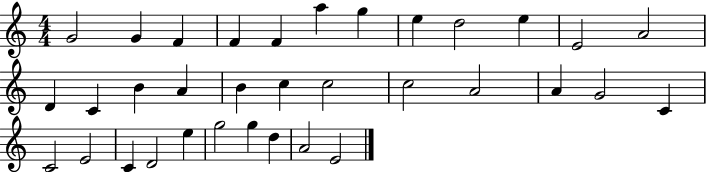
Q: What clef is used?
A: treble